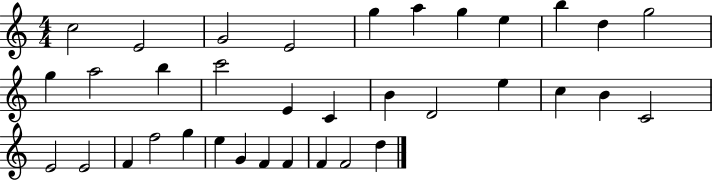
X:1
T:
M:4/4
L:1/8
K:C
c4 E4 | G4 E4 | g2 a2 g2 e2 | b2 d2 g4 |
g2 a4 b2 | c'4 E2 C2 | B2 D4 e2 | c2 B2 C4 |
E4 E4 | F2 f4 g2 | e2 G2 F2 F2 | F2 F4 d2 |]